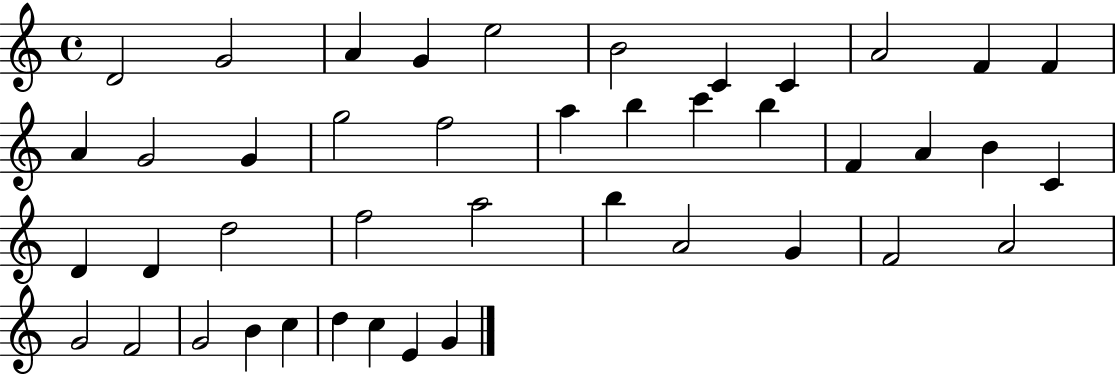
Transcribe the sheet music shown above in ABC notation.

X:1
T:
M:C
L:1/8
K:C
D4 G4 | A2 G2 e4 | B4 C2 C2 | A4 F2 F2 |
A2 G4 G2 | g4 f4 | a2 b2 c'2 b2 | F2 A2 B2 C2 |
D2 D2 d4 | f4 a4 | b2 A4 G2 | F4 A4 |
G4 F4 | G4 B2 c2 | d2 c2 E2 G2 |]